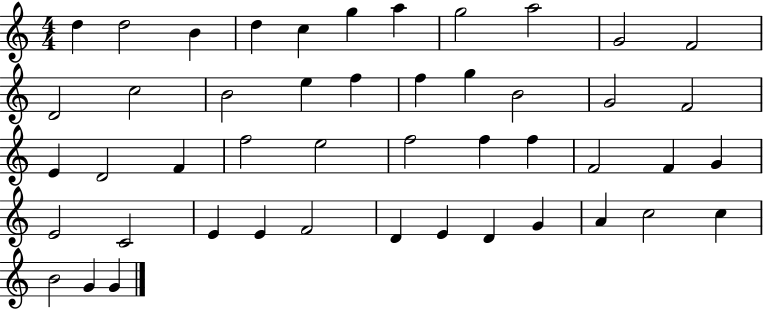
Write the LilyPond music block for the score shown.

{
  \clef treble
  \numericTimeSignature
  \time 4/4
  \key c \major
  d''4 d''2 b'4 | d''4 c''4 g''4 a''4 | g''2 a''2 | g'2 f'2 | \break d'2 c''2 | b'2 e''4 f''4 | f''4 g''4 b'2 | g'2 f'2 | \break e'4 d'2 f'4 | f''2 e''2 | f''2 f''4 f''4 | f'2 f'4 g'4 | \break e'2 c'2 | e'4 e'4 f'2 | d'4 e'4 d'4 g'4 | a'4 c''2 c''4 | \break b'2 g'4 g'4 | \bar "|."
}